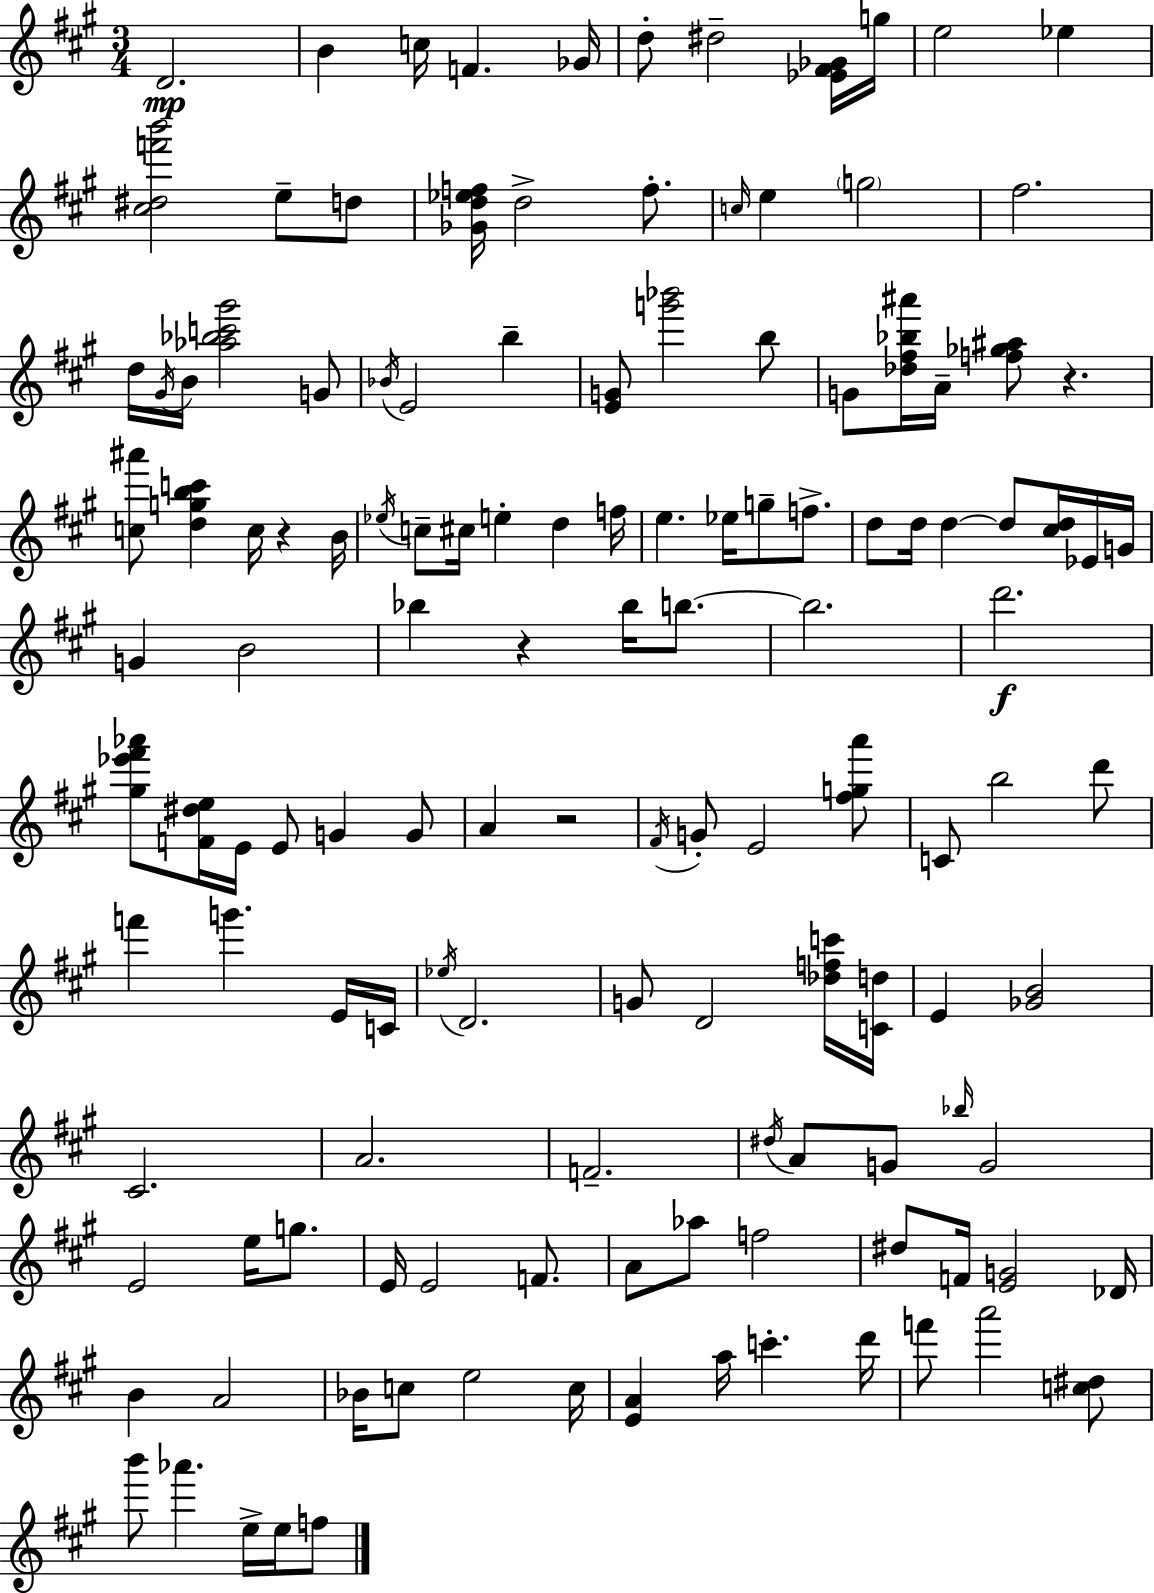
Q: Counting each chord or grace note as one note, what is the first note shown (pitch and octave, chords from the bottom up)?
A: D4